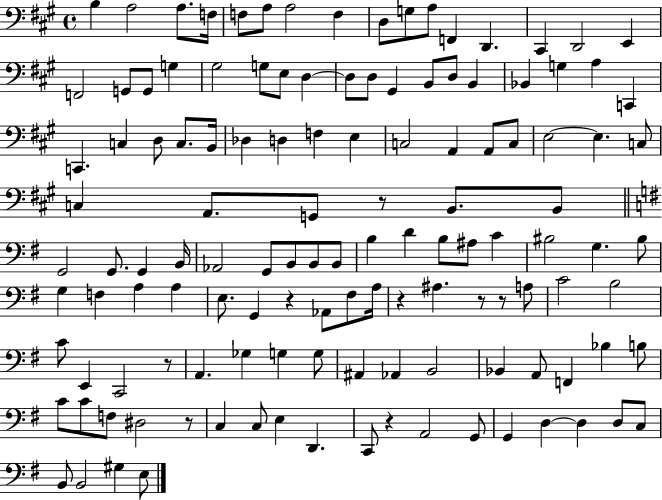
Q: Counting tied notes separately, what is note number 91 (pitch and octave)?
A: G3